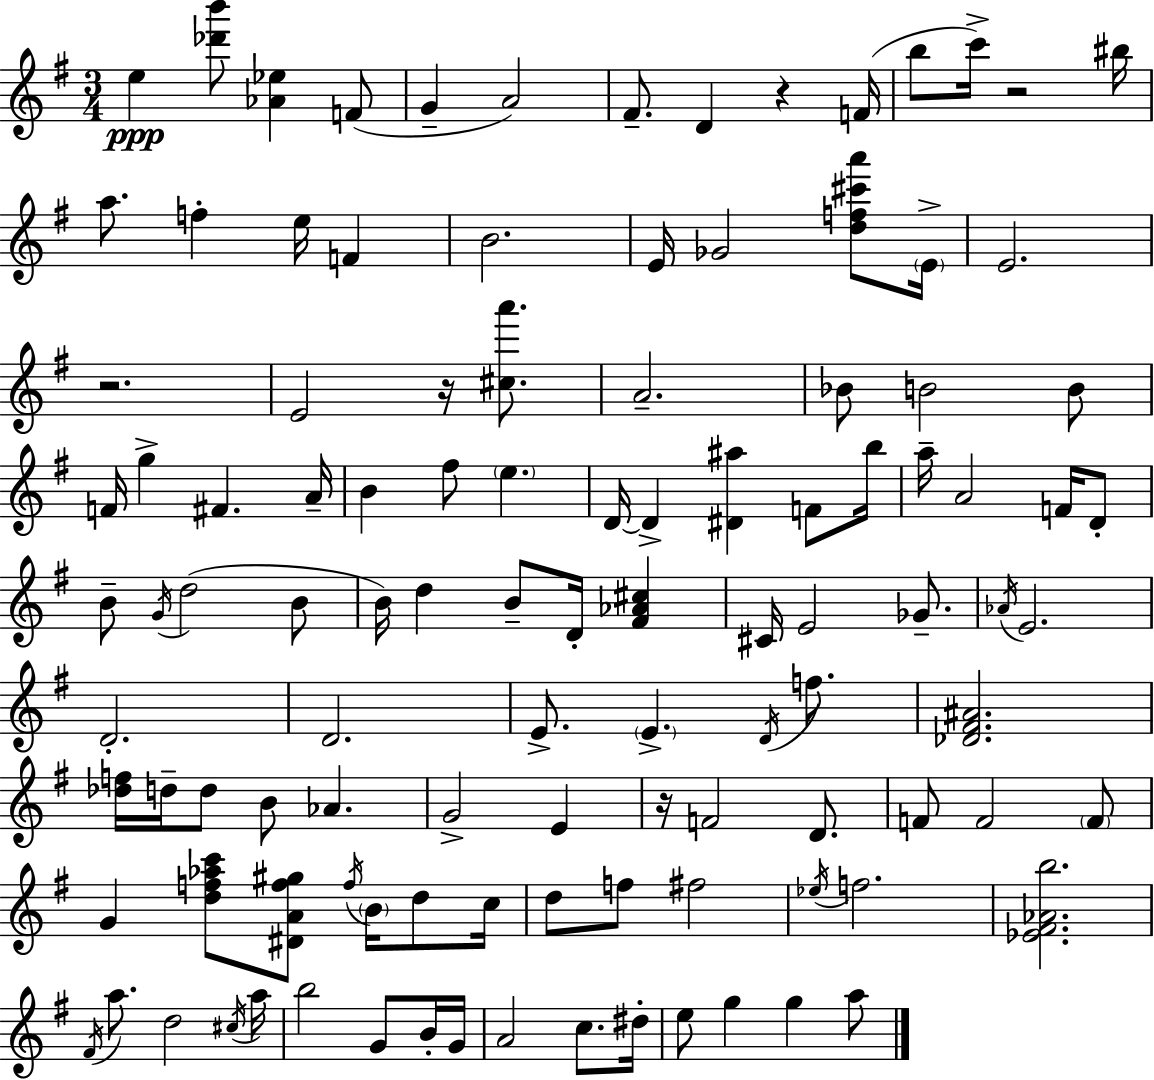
E5/q [Db6,B6]/e [Ab4,Eb5]/q F4/e G4/q A4/h F#4/e. D4/q R/q F4/s B5/e C6/s R/h B#5/s A5/e. F5/q E5/s F4/q B4/h. E4/s Gb4/h [D5,F5,C#6,A6]/e E4/s E4/h. R/h. E4/h R/s [C#5,A6]/e. A4/h. Bb4/e B4/h B4/e F4/s G5/q F#4/q. A4/s B4/q F#5/e E5/q. D4/s D4/q [D#4,A#5]/q F4/e B5/s A5/s A4/h F4/s D4/e B4/e {G4/s} D5/h B4/e B4/s D5/q B4/e D4/s [F#4,Ab4,C#5]/q C#4/s E4/h Gb4/e. {Ab4/s} E4/h. D4/h. D4/h. E4/e. E4/q. {D4/s} F5/e. [Db4,F#4,A#4]/h. [Db5,F5]/s D5/s D5/e B4/e Ab4/q. G4/h E4/q R/s F4/h D4/e. F4/e F4/h F4/e G4/q [D5,F5,Ab5,C6]/e [D#4,A4,F5,G#5]/e {F5/s} B4/s D5/e C5/s D5/e F5/e F#5/h {Eb5/s} F5/h. [Eb4,F#4,Ab4,B5]/h. {F#4/s} A5/e. D5/h {C#5/s} A5/s B5/h G4/e B4/s G4/s A4/h C5/e. D#5/s E5/e G5/q G5/q A5/e